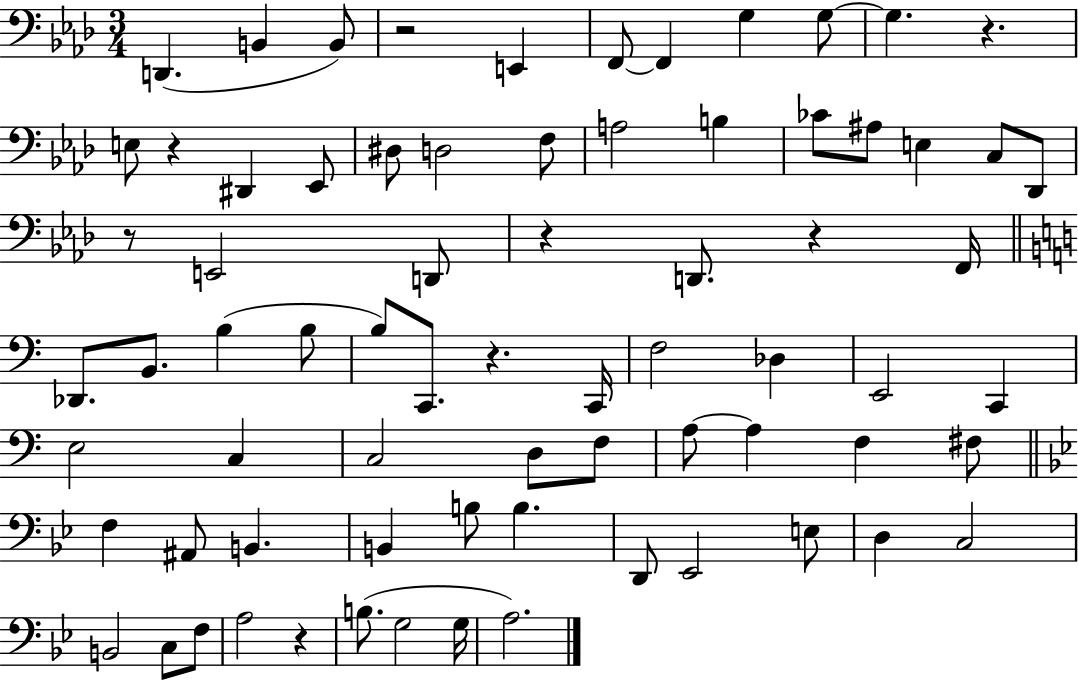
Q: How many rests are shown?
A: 8